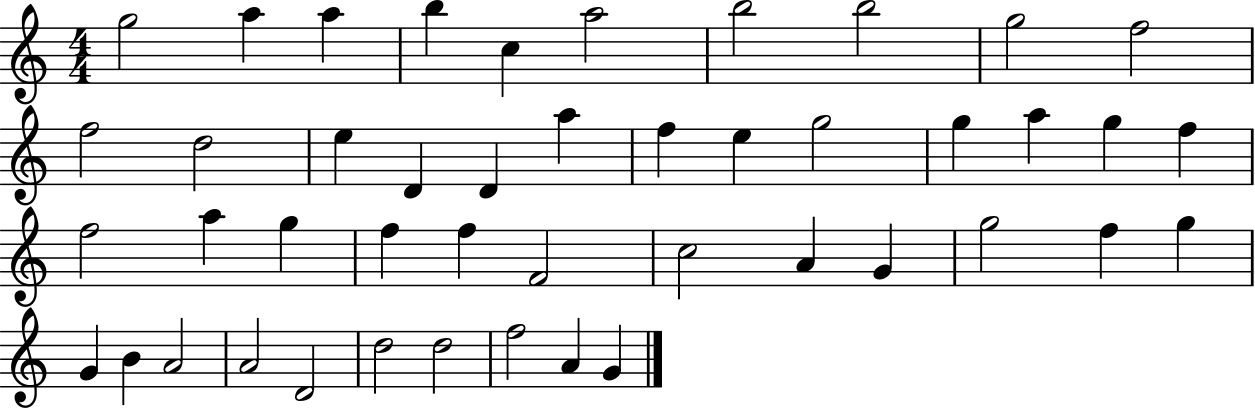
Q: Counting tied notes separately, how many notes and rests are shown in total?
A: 45